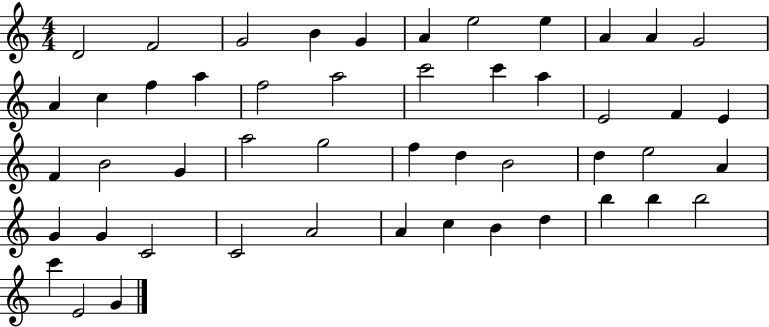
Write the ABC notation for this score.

X:1
T:
M:4/4
L:1/8
K:C
D4 F4 | G4 B2 G2 | A2 e4 e2 | A2 A2 G4 |
A2 c2 f2 a2 | f4 a4 | c'4 c'2 a2 | E4 F2 E2 |
F2 B4 G2 | a4 g4 | f2 d2 B4 | d2 e4 A2 |
G2 G2 C4 | C4 A4 | A2 c2 B2 d2 | b2 b2 b4 |
c'2 E4 G2 |]